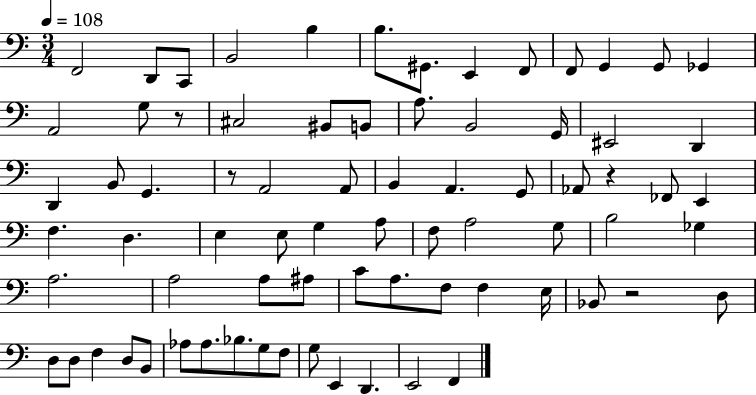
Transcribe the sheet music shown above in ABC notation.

X:1
T:
M:3/4
L:1/8
Q:1/4=108
K:C clef=bass
F,,4 D,, C,, | B,,4 B,2 | B,3/2 ^G,,3/2 E,,2 F,, | F,, G,,2 G,, _G,,2 |
A,,4 G, z | ^C,4 ^B,, =B,, | A,3/2 B,,4 G,,/2 | ^E,,4 D,,2 |
D,,2 B,, G,,3 | z A,,4 A,, | B,,2 A,,3 G,, | _A,, z2 _F,, E,,2 |
F,3 D,3 | E,2 E, G,2 A, | F, A,4 G, | B,4 _G,2 |
A,6 | A,4 A, ^A, | C A,3/2 F, F,2 E,/2 | _B,, z4 D, |
D, D, F,2 D, B,, | _A, _A,3/2 _B,3/2 G, F, | G, E,,2 D,,3 | E,,4 F,,2 |]